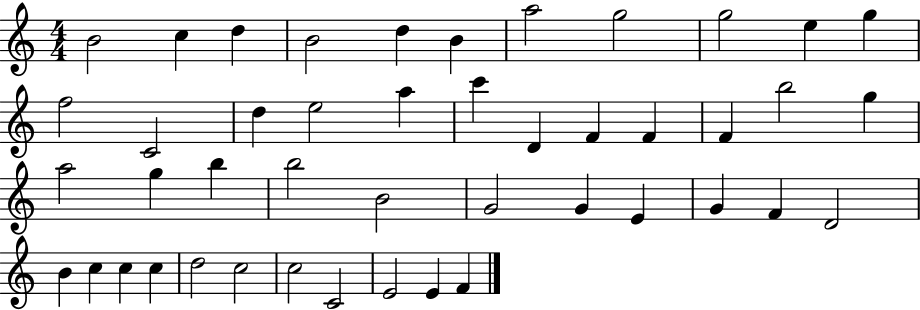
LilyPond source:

{
  \clef treble
  \numericTimeSignature
  \time 4/4
  \key c \major
  b'2 c''4 d''4 | b'2 d''4 b'4 | a''2 g''2 | g''2 e''4 g''4 | \break f''2 c'2 | d''4 e''2 a''4 | c'''4 d'4 f'4 f'4 | f'4 b''2 g''4 | \break a''2 g''4 b''4 | b''2 b'2 | g'2 g'4 e'4 | g'4 f'4 d'2 | \break b'4 c''4 c''4 c''4 | d''2 c''2 | c''2 c'2 | e'2 e'4 f'4 | \break \bar "|."
}